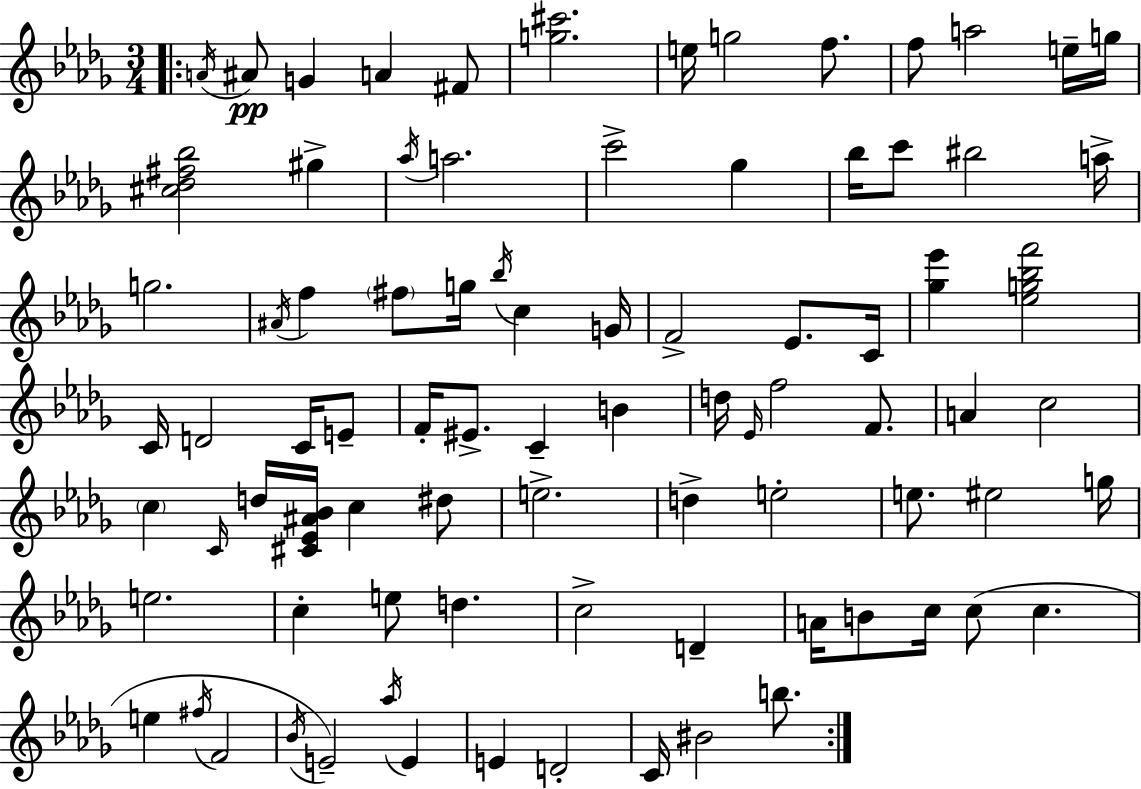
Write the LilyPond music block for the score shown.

{
  \clef treble
  \numericTimeSignature
  \time 3/4
  \key bes \minor
  \repeat volta 2 { \bar ".|:" \acciaccatura { a'16 }\pp ais'8 g'4 a'4 fis'8 | <g'' cis'''>2. | e''16 g''2 f''8. | f''8 a''2 e''16-- g''16 | \break <cis'' des'' fis'' bes''>2 gis''4-> | \acciaccatura { aes''16 } a''2. | c'''2-> ges''4 | bes''16 c'''8 bis''2 a''16-> | \break g''2. | \acciaccatura { ais'16 } f''4 \parenthesize fis''8 g''16 \acciaccatura { bes''16 } c''4 g'16 | f'2-> ees'8. c'16 | <ges'' ees'''>4 <ees'' g'' bes'' f'''>2 | \break c'16 d'2 c'16 e'8-- | f'16-. eis'8.-> c'4-- b'4 | d''16 \grace { ees'16 } f''2 f'8. | a'4 c''2 | \break \parenthesize c''4 \grace { c'16 } d''16 <cis' ees' ais' bes'>16 c''4 dis''8 | e''2.-> | d''4-> e''2-. | e''8. eis''2 g''16 | \break e''2. | c''4-. e''8 d''4. | c''2-> d'4-- | a'16 b'8 c''16 c''8( c''4. | \break e''4 \acciaccatura { fis''16 } f'2 | \acciaccatura { bes'16 }) e'2-- \acciaccatura { aes''16 } e'4 | e'4 d'2-. | c'16 bis'2 b''8. | \break }
}